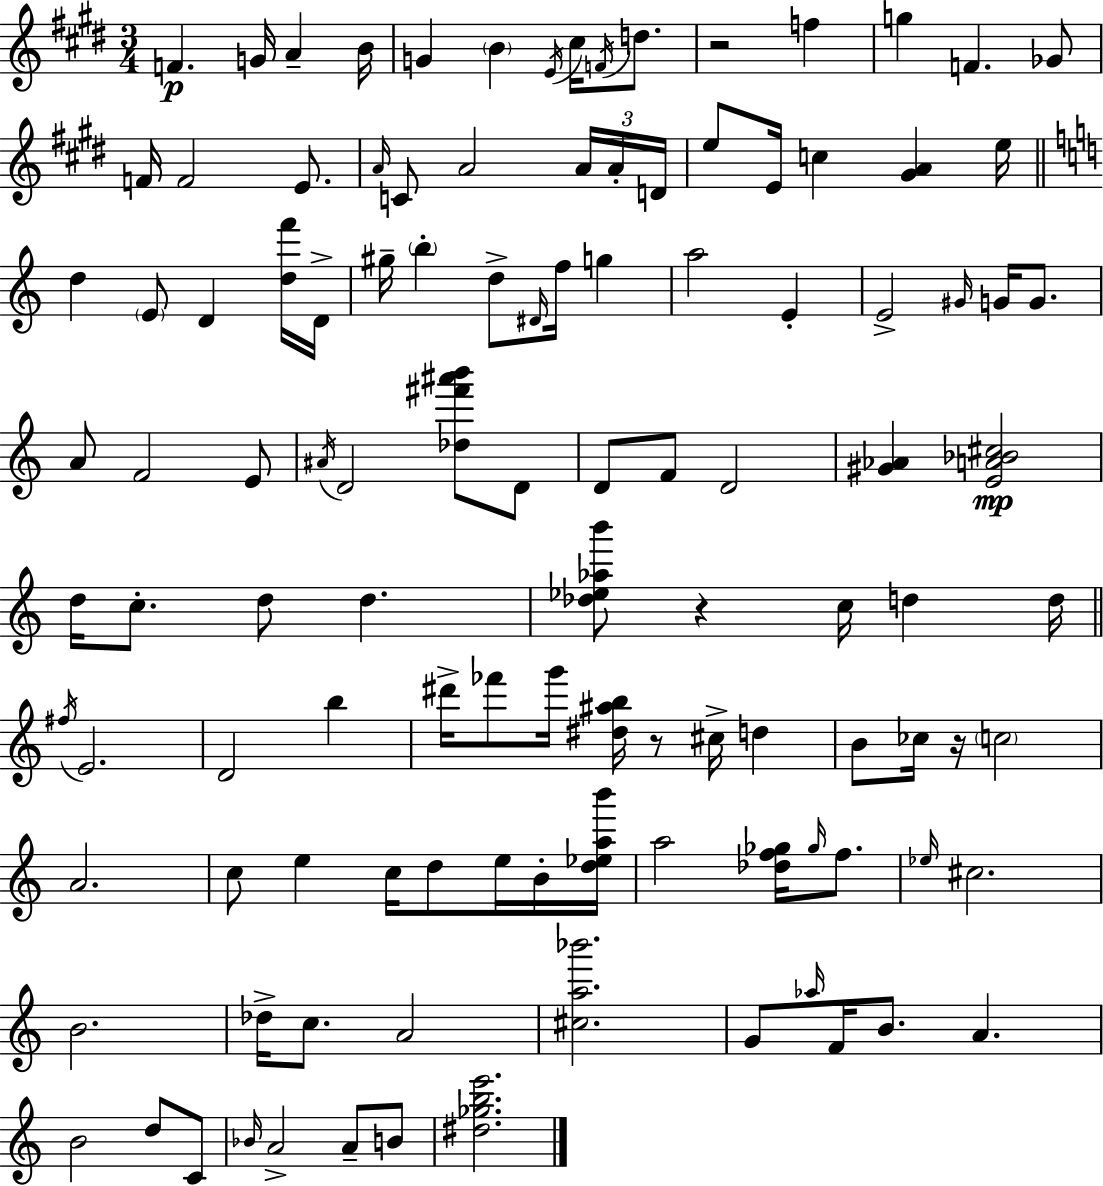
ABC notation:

X:1
T:
M:3/4
L:1/8
K:E
!p!=F3 =G/2 !tenuto!A2 B/2 | =G2 B2 {/E/2} c/2 {/=F/2} =d3/2 | z4 =f2 | =g2 =F3 _G |
=F/2 =F4 E3/2 | {A/2} =C A4 (3A/2 .A/2 =D/2 | e E/2 =c2 [GA]2 e/2 ||
K:C
d2 E D2 [df']/2 !accent!D/2 | !tenuto!^g/2 .b2 !accent!d {^D/2} f/2 =g2 | a4 .E2 | !accent!E4 {^G/2} =G/2 =G3/2 |
A F4 E | {/^A/2} D4 [_d^f'^a'b'] =D | D F D4 | [^G_A]2 !mp![E=A_B^c]4 |
d/2 .c3/2 d d3 | [_d_e_ab'] z2 c/2 =d2 =d/2 ||
K:Am
{/^f/2} E6 | D4 b2 | !accent!^d'/2 _f' g'/2 [^d^ab]/2 z !accent!^c/2 =d2 | B _c/2 z/2 =c4 |
A6 | c e2 c/2 d e/2 .B/2 [d_eab']/2 | a4 [_df_g]/2 {_g/2} f3/2 | {_e/2} ^c6 |
B6 | !accent!_d/2 c3/2 A4 | [^ca_b']6 | G {_a/2} F/2 B3/2 =A3 |
B4 d C | {_B/2} !accent!A4 !tenuto!A =B | [^d_gbe']6 |]